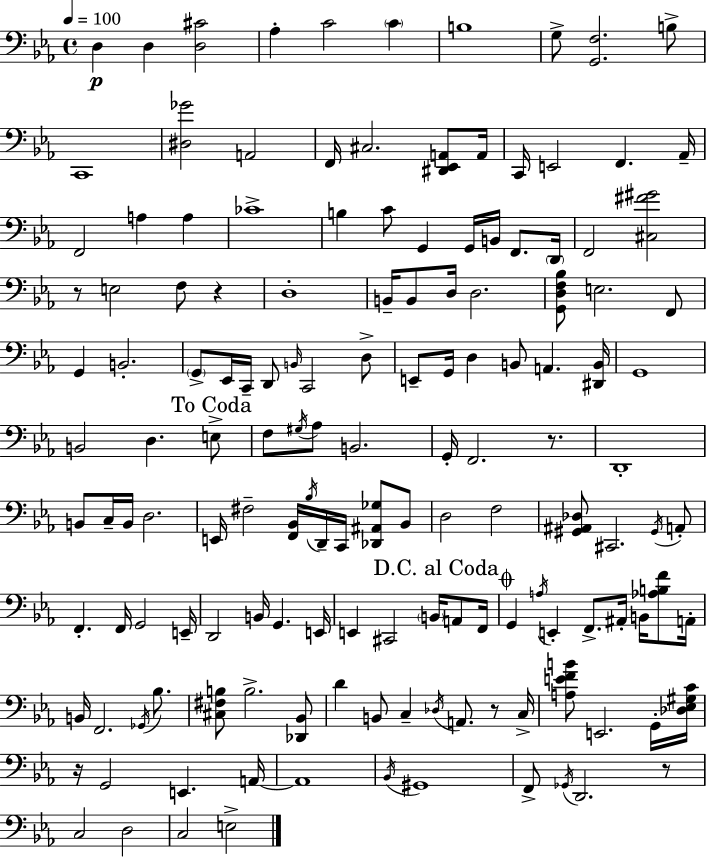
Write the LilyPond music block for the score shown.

{
  \clef bass
  \time 4/4
  \defaultTimeSignature
  \key ees \major
  \tempo 4 = 100
  d4\p d4 <d cis'>2 | aes4-. c'2 \parenthesize c'4 | b1 | g8-> <g, f>2. b8-> | \break c,1 | <dis ges'>2 a,2 | f,16 cis2. <dis, ees, a,>8 a,16 | c,16 e,2 f,4. aes,16-- | \break f,2 a4 a4 | ces'1-> | b4 c'8 g,4 g,16 b,16 f,8. \parenthesize d,16 | f,2 <cis fis' gis'>2 | \break r8 e2 f8 r4 | d1-. | b,16-- b,8 d16 d2. | <g, d f bes>8 e2. f,8 | \break g,4 b,2.-. | \parenthesize g,8-> ees,16 c,16-- d,8 \grace { b,16 } c,2 d8-> | e,8-- g,16 d4 b,8 a,4. <dis, b,>16 | g,1 | \break b,2 d4. e8-> | \once \override Score.RehearsalMark.break-visibility = #begin-of-line-invisible \once \override Score.RehearsalMark.self-alignment-X = #RIGHT \mark "To Coda" f8 \acciaccatura { gis16 } aes8 b,2. | g,16-. f,2. r8. | d,1-. | \break b,8 c16-- b,16 d2. | e,16 fis2-- <f, bes,>16 \acciaccatura { bes16 } d,16-- c,16 <des, ais, ges>8 bes,8 | d2 f2 | <gis, ais, des>8 cis,2. \acciaccatura { gis,16 } a,8-. | \break f,4.-. f,16 g,2 e,16-- | d,2 b,16 g,4. e,16 | e,4 cis,2 \parenthesize b,16 a,8 f,16 | \once \override Score.RehearsalMark.break-visibility = #begin-of-line-invisible \once \override Score.RehearsalMark.self-alignment-X = #RIGHT \mark "D.C. al Coda" <>^\markup { \musicglyph "scripts.coda" } g,4 \acciaccatura { a16 } e,4-. f,8.-> ais,16-. b,16 <aes b f'>8 a,16-. | \break b,16 f,2. \acciaccatura { ges,16 } bes8. | <cis fis b>8 b2.-> <des, bes,>8 | d'4 b,8 c4-- \acciaccatura { des16 } a,8. r8 c16-> | <a e' f' b'>8 e,2. g,16-. <des ees gis c'>16 | \break r16 g,2 e,4. a,16~ | a,1 | \acciaccatura { bes,16 } gis,1 | f,8-> \acciaccatura { ges,16 } d,2. r8 | \break c2 d2 | c2 e2-> | \bar "|."
}